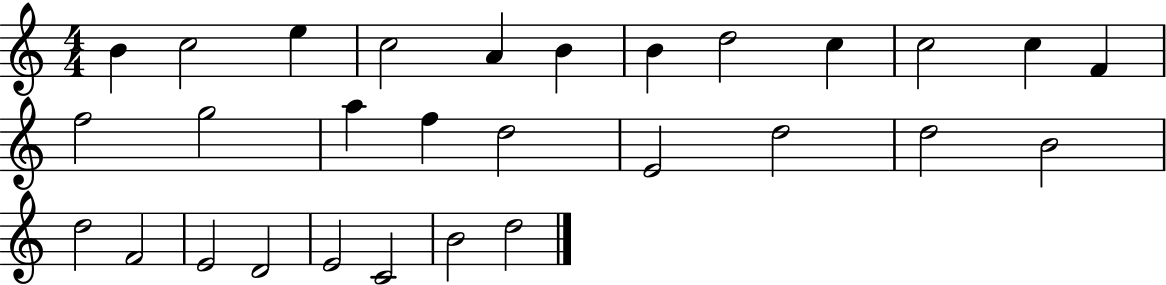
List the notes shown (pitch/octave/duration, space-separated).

B4/q C5/h E5/q C5/h A4/q B4/q B4/q D5/h C5/q C5/h C5/q F4/q F5/h G5/h A5/q F5/q D5/h E4/h D5/h D5/h B4/h D5/h F4/h E4/h D4/h E4/h C4/h B4/h D5/h